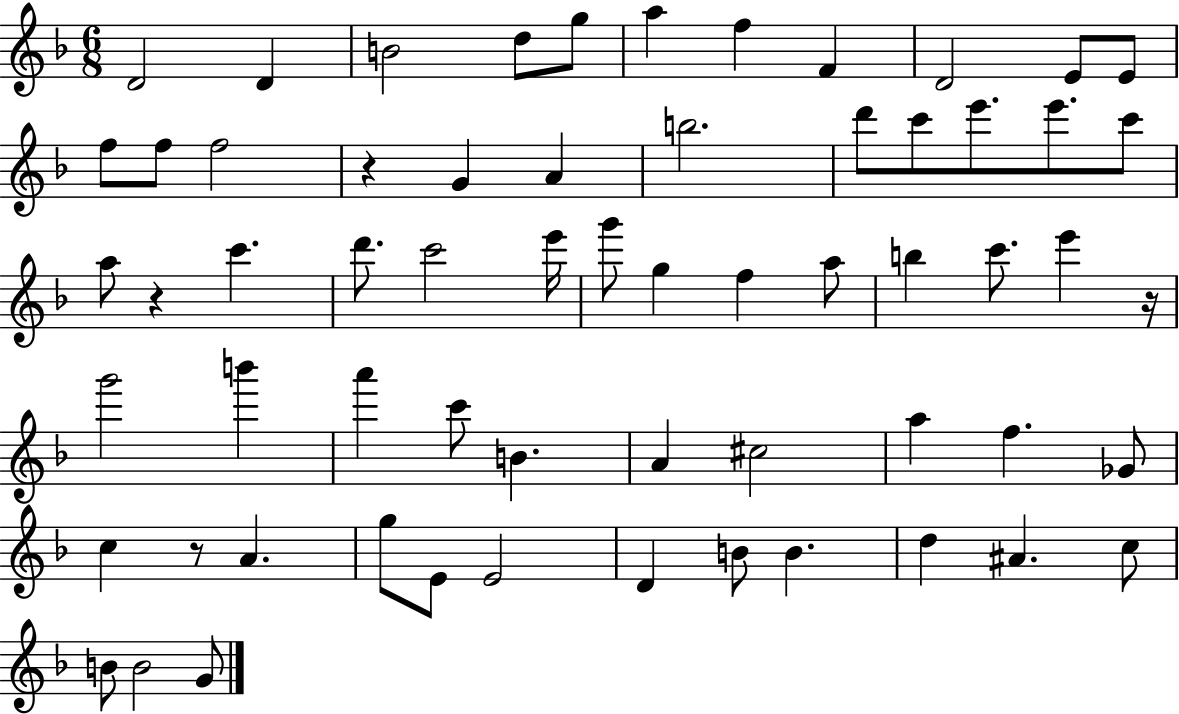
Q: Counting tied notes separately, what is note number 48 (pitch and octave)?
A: E4